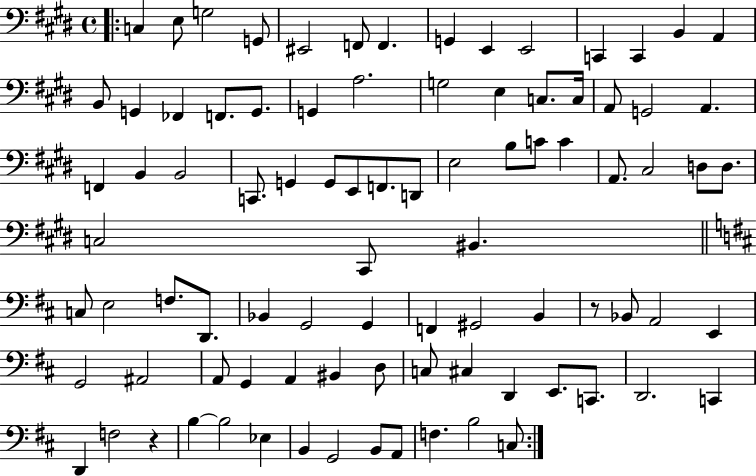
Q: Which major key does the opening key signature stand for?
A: E major